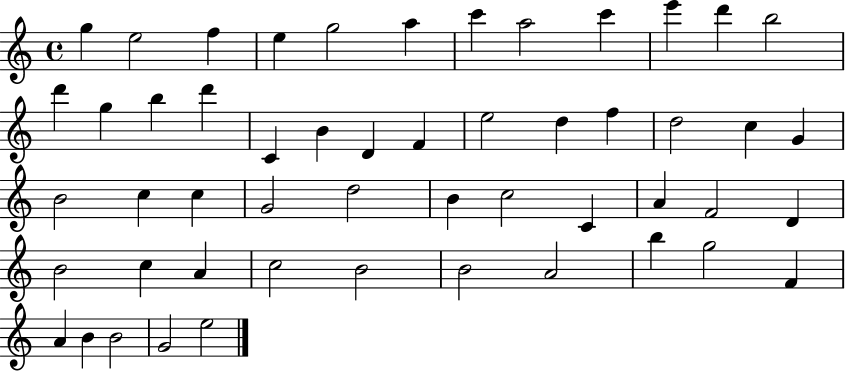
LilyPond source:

{
  \clef treble
  \time 4/4
  \defaultTimeSignature
  \key c \major
  g''4 e''2 f''4 | e''4 g''2 a''4 | c'''4 a''2 c'''4 | e'''4 d'''4 b''2 | \break d'''4 g''4 b''4 d'''4 | c'4 b'4 d'4 f'4 | e''2 d''4 f''4 | d''2 c''4 g'4 | \break b'2 c''4 c''4 | g'2 d''2 | b'4 c''2 c'4 | a'4 f'2 d'4 | \break b'2 c''4 a'4 | c''2 b'2 | b'2 a'2 | b''4 g''2 f'4 | \break a'4 b'4 b'2 | g'2 e''2 | \bar "|."
}